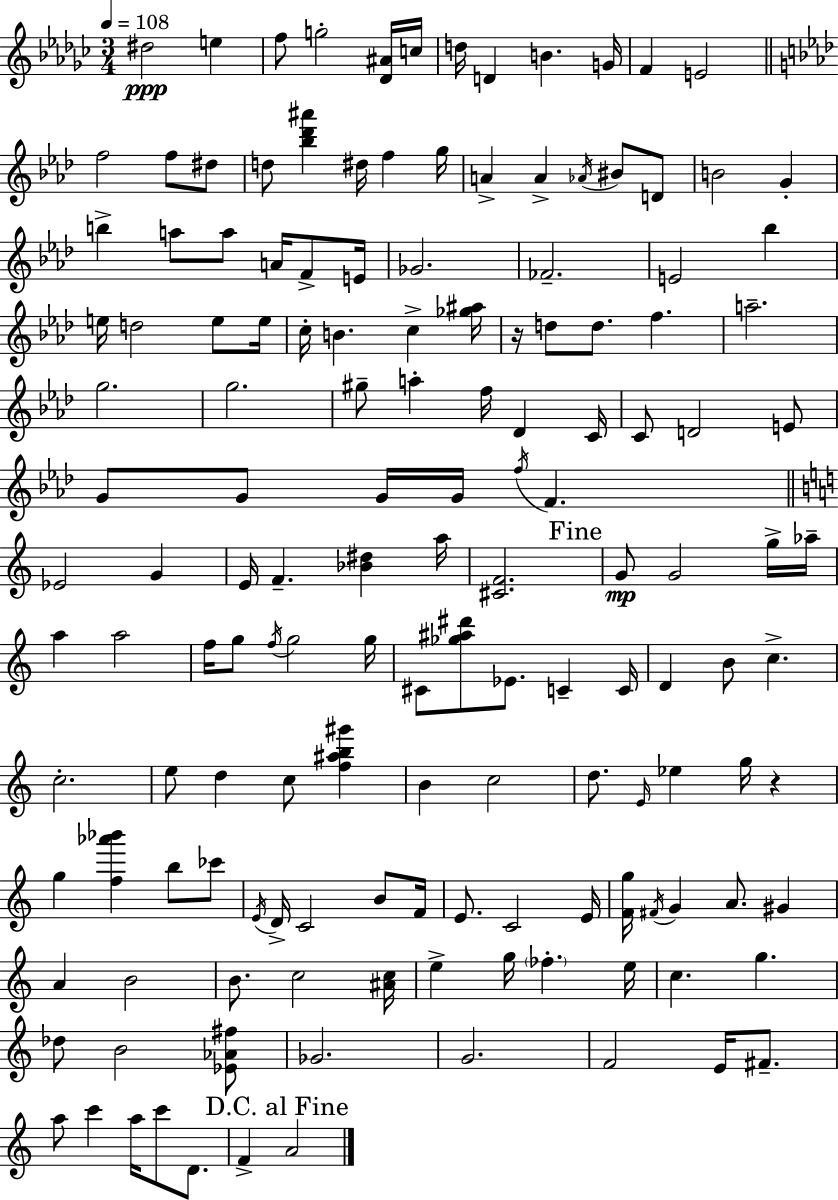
D#5/h E5/q F5/e G5/h [Db4,A#4]/s C5/s D5/s D4/q B4/q. G4/s F4/q E4/h F5/h F5/e D#5/e D5/e [Bb5,Db6,A#6]/q D#5/s F5/q G5/s A4/q A4/q {Ab4/s} B#4/e D4/e B4/h G4/q B5/q A5/e A5/e A4/s F4/e E4/s Gb4/h. Fb4/h. E4/h Bb5/q E5/s D5/h E5/e E5/s C5/s B4/q. C5/q [Gb5,A#5]/s R/s D5/e D5/e. F5/q. A5/h. G5/h. G5/h. G#5/e A5/q F5/s Db4/q C4/s C4/e D4/h E4/e G4/e G4/e G4/s G4/s {F5/s} F4/q. Eb4/h G4/q E4/s F4/q. [Bb4,D#5]/q A5/s [C#4,F4]/h. G4/e G4/h G5/s Ab5/s A5/q A5/h F5/s G5/e {F5/s} G5/h G5/s C#4/e [Gb5,A#5,D#6]/e Eb4/e. C4/q C4/s D4/q B4/e C5/q. C5/h. E5/e D5/q C5/e [F5,A#5,B5,G#6]/q B4/q C5/h D5/e. {E4/s} Eb5/q G5/s R/q G5/q [F5,Ab6,Bb6]/q B5/e Cb6/e {E4/s} D4/s C4/h B4/e F4/s E4/e. C4/h E4/s [F4,G5]/s {F#4/s} G4/q A4/e. G#4/q A4/q B4/h B4/e. C5/h [A#4,C5]/s E5/q G5/s Fb5/q. E5/s C5/q. G5/q. Db5/e B4/h [Eb4,Ab4,F#5]/e Gb4/h. G4/h. F4/h E4/s F#4/e. A5/e C6/q A5/s C6/e D4/e. F4/q A4/h